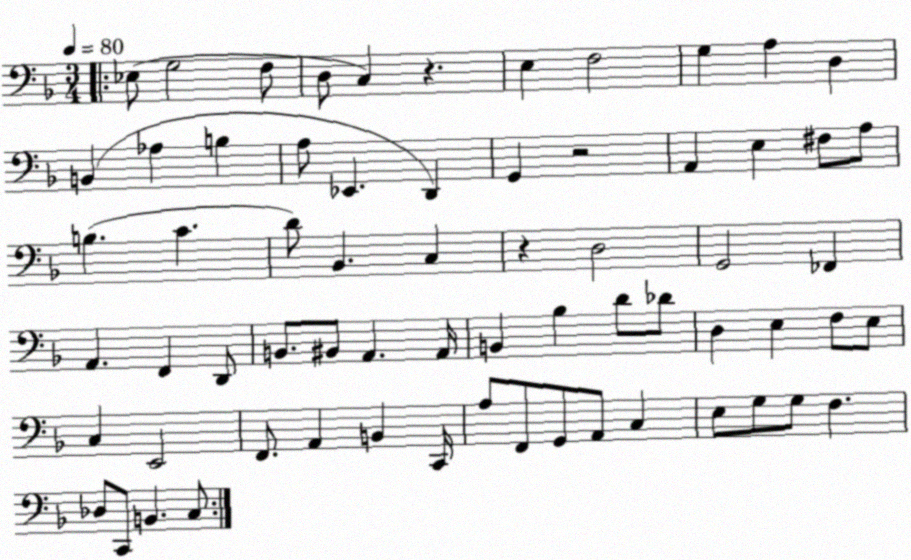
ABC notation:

X:1
T:
M:3/4
L:1/8
Q:1/4=80
K:F clef=bass
|: (_E, G,4 F, | D, C,2) z3 | E,2 F,4 | G,2 A,2 D,2 |
(=B,,2 _A,2 =B,2 | A, _E,,3 D,,2) | G,,2 z4 | A,,2 E,2 ^F, A, |
(=B,3 C3 | D) B,,3 C,2 | z2 D,4 | G,,4 _F,,2 |
A,,3 F,,2 D,, | =B,,3/2 ^B,, A,,3 A,,/2 | =B,,2 _B,2 D _D | D,2 E,2 F, E, |
C,2 E,,4 | F,,3/2 A,,2 =B,,2 C,,/2 | A, F,, G,, A,, C,2 | E, G, G, F,3 |
_D, C,, =B,,3 C, :|